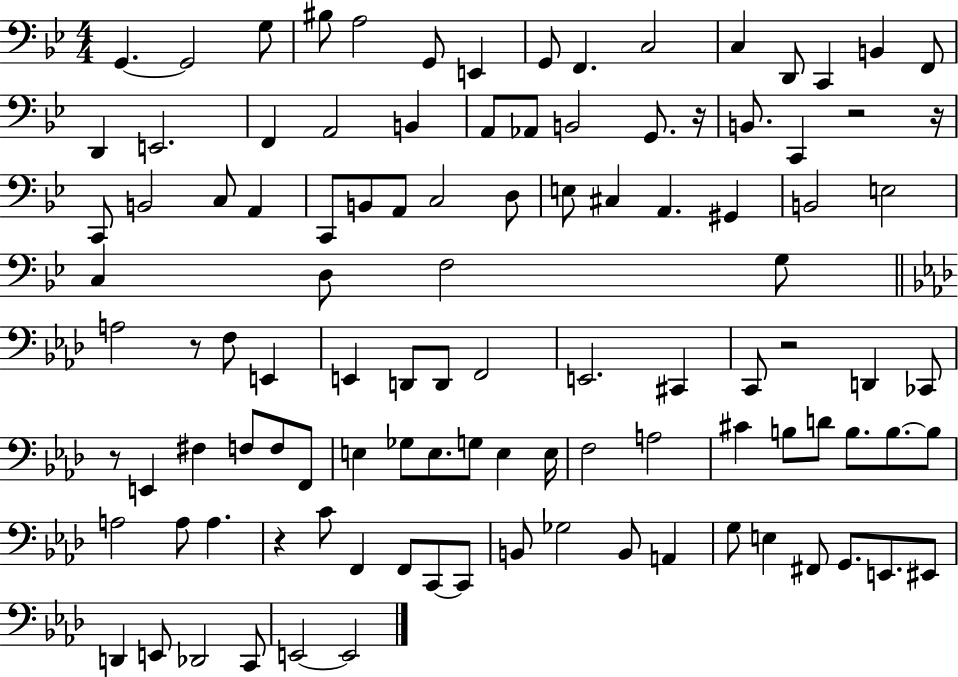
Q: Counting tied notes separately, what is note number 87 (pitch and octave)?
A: B2